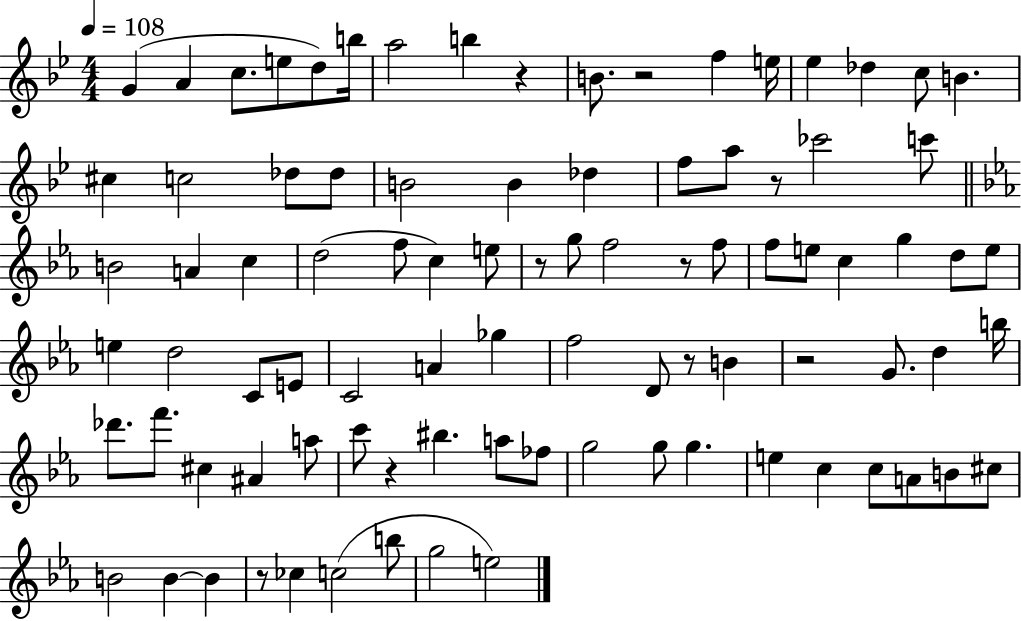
X:1
T:
M:4/4
L:1/8
Q:1/4=108
K:Bb
(G2 A2 c3/2 =e d) =b/2 | a4 =b2 z2 | =B3/2 z4 f2 =e/2 | e2 _d2 c =B3 |
^c2 =c4 _d _d | =B4 =B2 _d2 | f a z _c'4 =c' ||
K:Cm
=B4 =A2 c2 | (d4 f c2) =e | z g f4 z f | f =e c2 g2 d =e |
=e2 d4 C =E | C4 =A2 _g2 | f4 D z =B2 | z4 G3/2 d2 =b/2 |
_d'3/2 f'3/2 ^c2 ^A2 =a | c' z2 ^b3 =a _f | g4 g g3 | =e2 c2 c =A =B ^c |
=B4 =B2- =B2 | z _c2 (=c4 =b | g4 =e4) |]